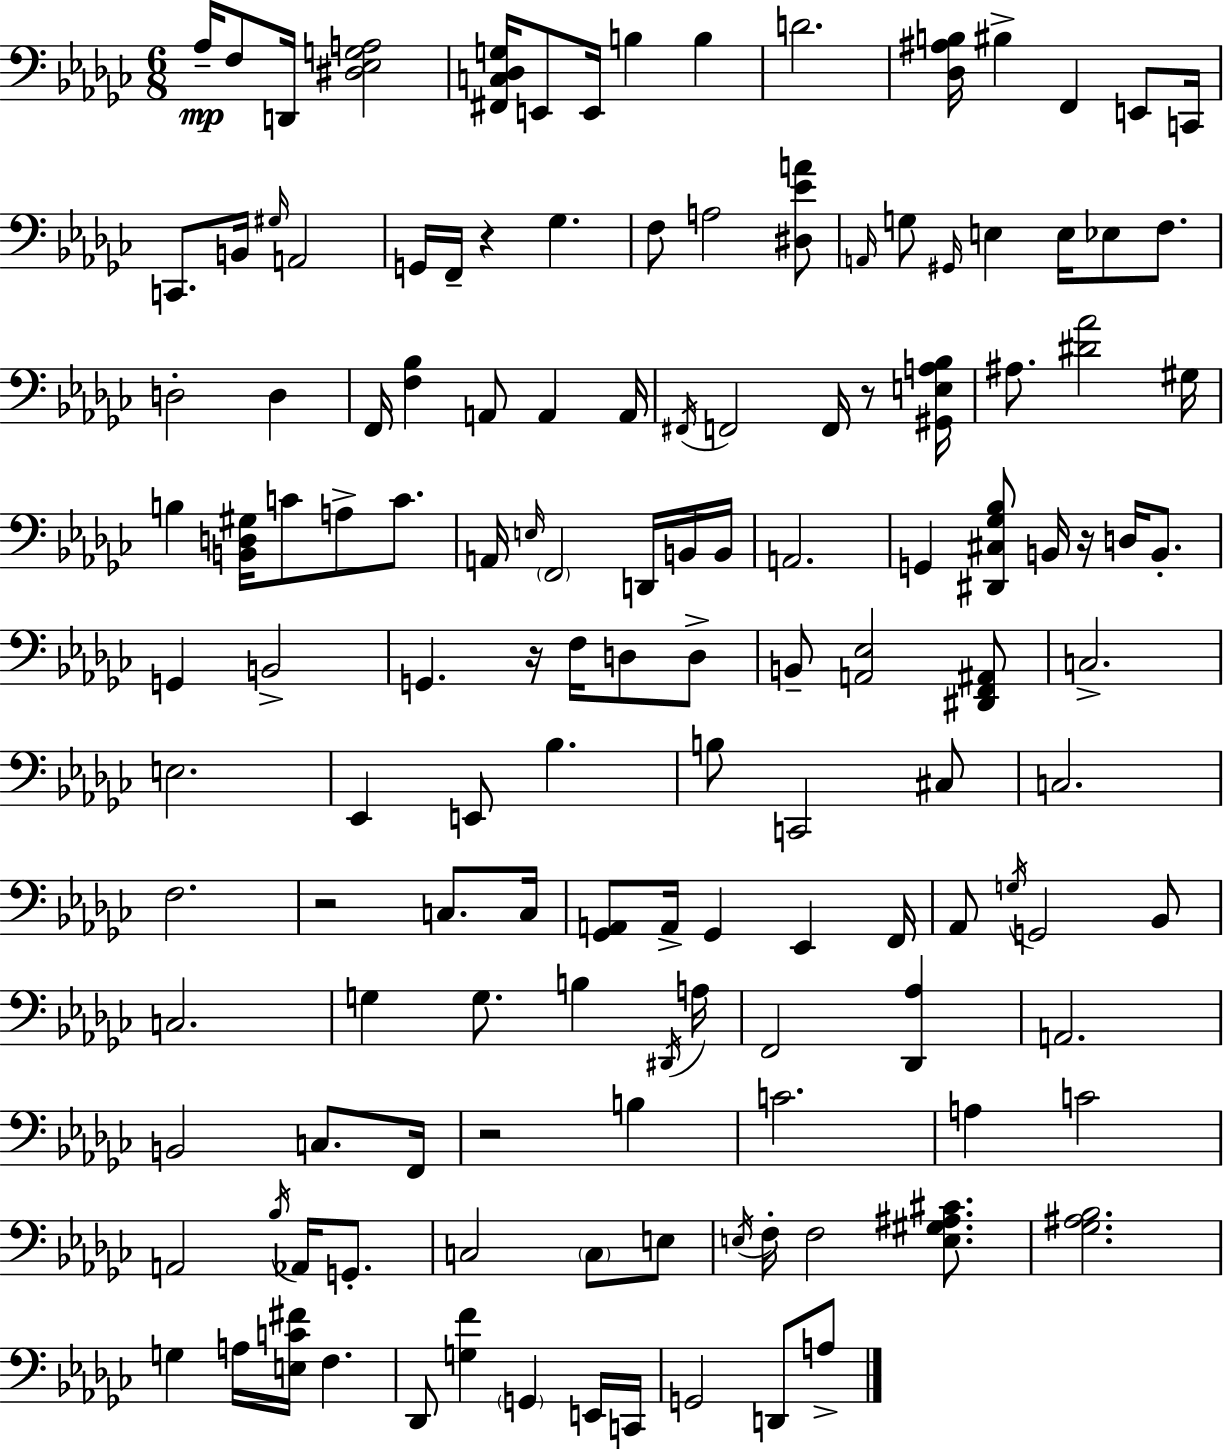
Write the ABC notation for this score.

X:1
T:
M:6/8
L:1/8
K:Ebm clef=bass
!mp!!tenuto!A,/2 F, =D,,/2 [^D,E,=G,=A,]4 | [^F,,=C,D,=G,]/2 =E,, =E,,/2 =B,2 =B,2 | =D6 | [D,^A,=B,]/2 !accent!^B,2 F,,2 =E,, =C,,/2 |
=C,,3/2 =B,,/2 {^G,/2} =A,,4 | =G,,/2 !tenuto!F,,/2 z2 _G,3 | F, =A,4 [^D,E=A] | {=A,,/2} =G, {^G,,/2} =E,2 =E,/2 _E, F,3/2 |
.=D,4 =D,2 | F,,/2 [F,B,]2 =A,, =A,,2 =A,,/2 | {/^F,,/2} =F,,4 =F,,/2 z [^G,,=E,=A,B,]/2 | ^A,3/2 [^D_A]4 ^G,/2 |
=B,2 [=B,,=D,^G,]/2 =C !accent!=A, =C3/2 | =A,,/2 {=E,/2} F,,4 =D,,/2 =B,,/2 =B,,/2 | =A,,6 | =G,,2 [^D,,^C,_G,B,] =B,,/2 z/2 =D,/2 .=B,,3/2 |
=G,,2 !accent!=B,,4 | =G,,3 z/2 F,/2 =D, !accent!=D, | !tenuto!=B,, [=A,,E,]4 [^D,,F,,^A,,] | !accent!=C,6 |
=E,6 | E,,2 =E,, B,3 | =B, =C,,4 ^C, | =C,6 |
F,6 | z4 =C,3/2 =C,/2 | [G,,=A,,] !accent!=A,,/2 G,,2 E,,2 F,,/2 | A,, {/=G,/2} =G,,4 B,, |
=C,6 | =G,2 =G,3/2 =B,2 {/^D,,/2} =A,/2 | F,,4 [D,,A,]2 | =A,,6 |
=B,,4 =C,3/2 F,,/2 | z4 =B,2 | =C6 | =A,2 =C4 |
=A,,4 {/B,/2} _A,,/2 .=G,,3/2 | =C,4 =C, =E, | {/=E,/2} .F,/2 F,4 [=E,^G,^A,^C]3/2 | [G,^A,B,]6 |
=G,2 =A,/2 [=E,=C^F]/2 =F,3 | D,, [=G,F]2 =G,,2 =E,,/2 =C,,/2 | =G,,4 =D,, !accent!=A, |]